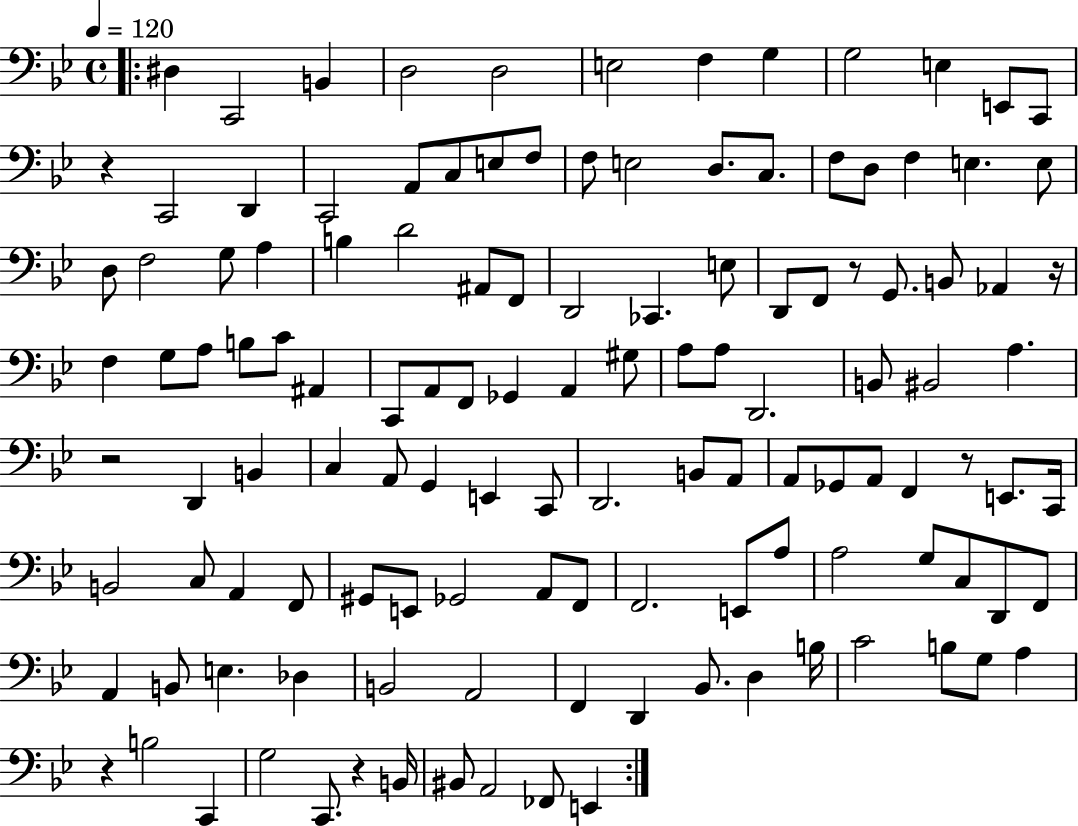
X:1
T:
M:C
L:1/8
Q:1/4=120
K:Bb clef=bass
|: ^D,2 C,,4 =B,,2 | D,4 D,4 | =E,4 F,2 G,2 | G,4 =E,2 =E,, C,, |
z2 C,,4 D,,2 | C,,4 A,, C, =E, F, | F, =E,4 D,3/2 C,3/2 | F, D, F,2 =E,3 =E, |
D, F,4 G, A,2 | =B,2 D4 ^A,, F,, | D,,4 _C,,3 =E, | D,, F,, z G,,3/2 =B,, _A,,2 z/2 |
F,2 G, A, =B, C ^A,,2 | C,, A,, F,, _G,,2 A,,2 ^G, | A, A, D,,6 | =B,, ^B,,4 A,3 |
z4 D,,2 =B,,2 | C,2 A,, G,,2 =E,,2 C,, | D,,6 =B,, A,, | A,, _G,, A,, F,,2 z =E,,3/2 C,,/2 |
=B,,4 C, A,,2 F,, | ^G,, =E,, _G,,4 A,, F,, | F,,6 =E,, A, | A,4 G, C, D,, F,, |
A,,2 =B,, =E,3 _D,2 | =B,,4 A,,4 | F,,2 D,,2 B,,3/2 D,2 =B,/2 | C4 =B, G, A,2 |
z2 =B,4 C,,2 | G,4 C,,3/2 z2 =B,,/2 | ^B,, A,,4 _F,, =E,,2 :|